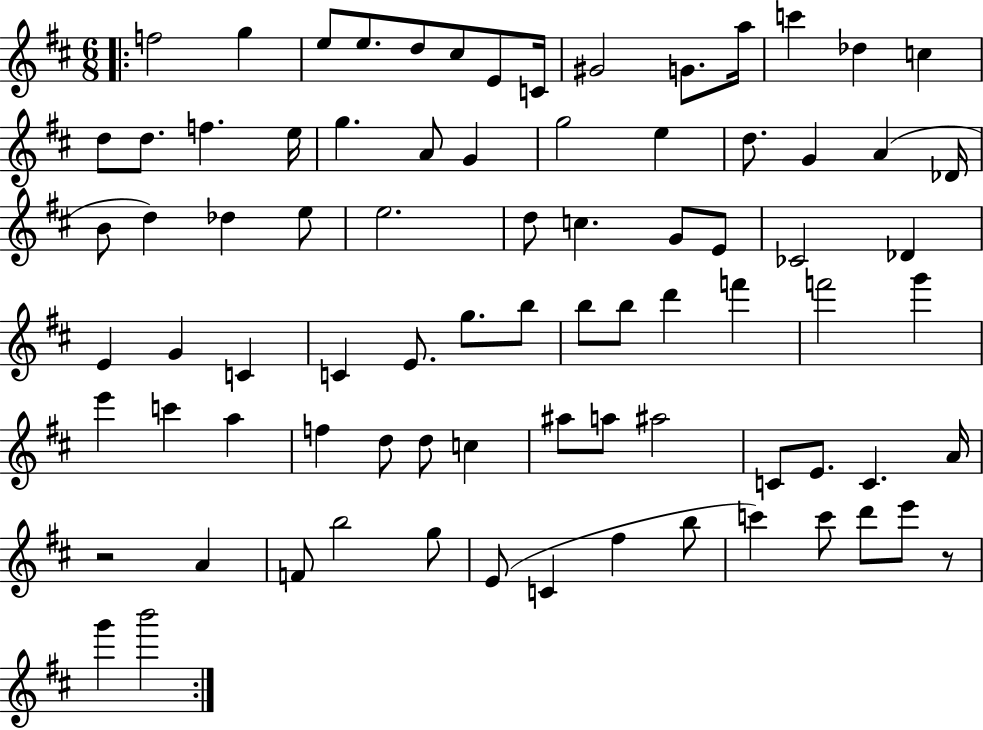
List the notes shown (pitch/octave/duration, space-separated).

F5/h G5/q E5/e E5/e. D5/e C#5/e E4/e C4/s G#4/h G4/e. A5/s C6/q Db5/q C5/q D5/e D5/e. F5/q. E5/s G5/q. A4/e G4/q G5/h E5/q D5/e. G4/q A4/q Db4/s B4/e D5/q Db5/q E5/e E5/h. D5/e C5/q. G4/e E4/e Cb4/h Db4/q E4/q G4/q C4/q C4/q E4/e. G5/e. B5/e B5/e B5/e D6/q F6/q F6/h G6/q E6/q C6/q A5/q F5/q D5/e D5/e C5/q A#5/e A5/e A#5/h C4/e E4/e. C4/q. A4/s R/h A4/q F4/e B5/h G5/e E4/e C4/q F#5/q B5/e C6/q C6/e D6/e E6/e R/e G6/q B6/h